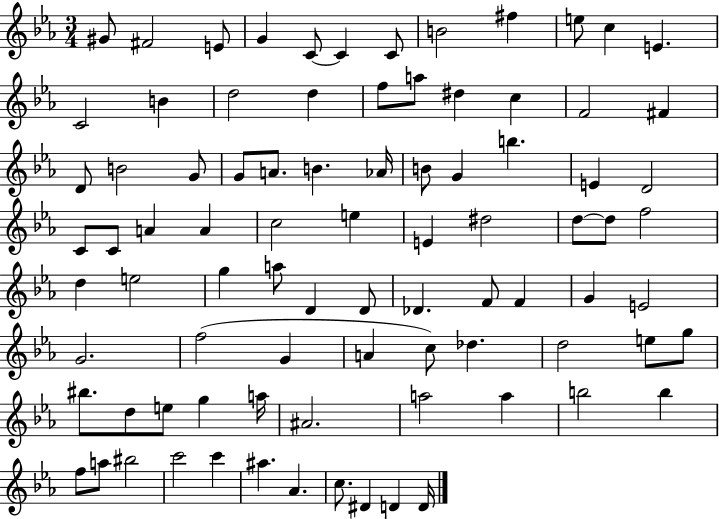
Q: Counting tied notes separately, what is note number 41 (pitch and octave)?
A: E4